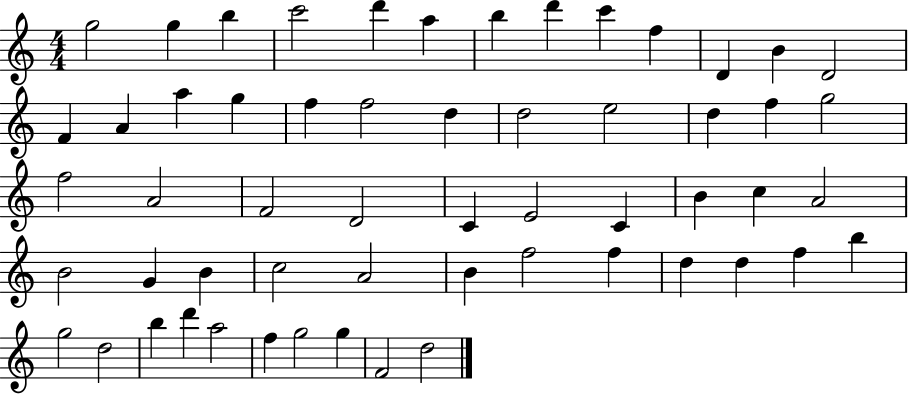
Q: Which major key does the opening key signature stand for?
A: C major